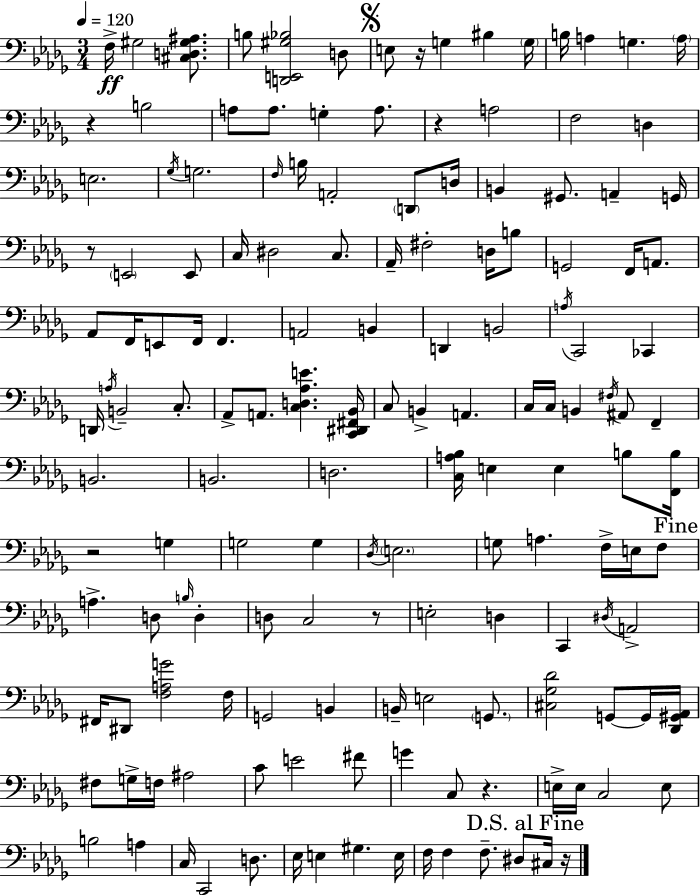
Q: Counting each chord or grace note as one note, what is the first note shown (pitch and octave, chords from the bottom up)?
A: F3